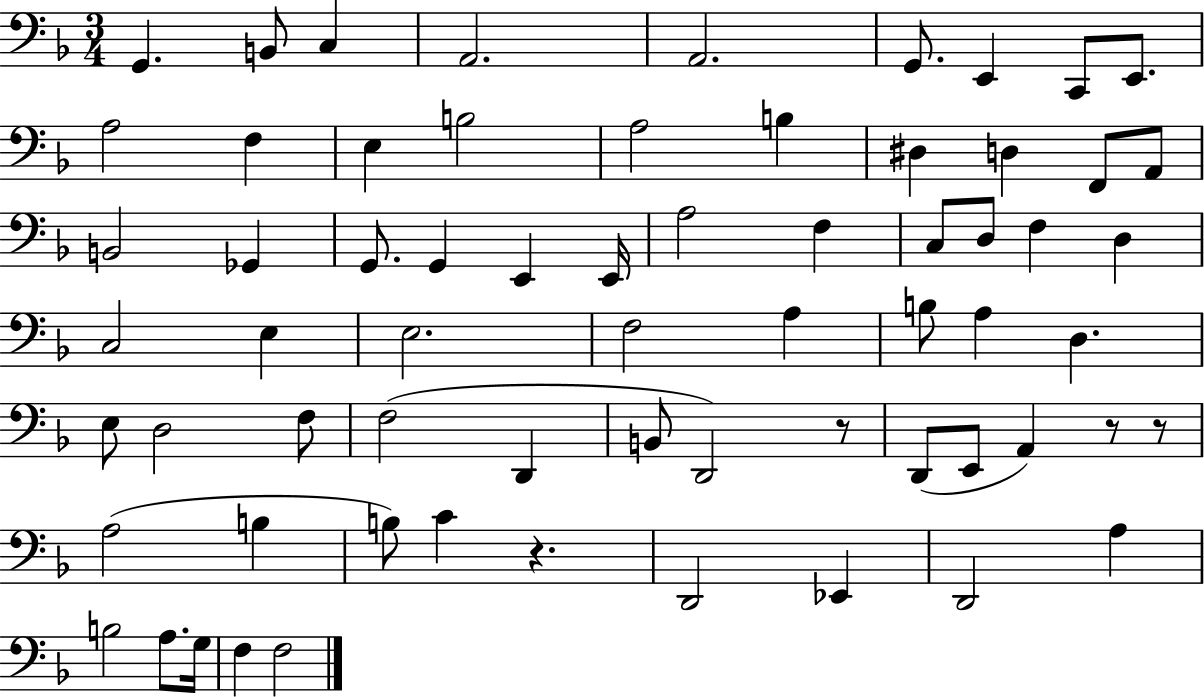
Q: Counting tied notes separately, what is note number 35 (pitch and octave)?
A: F3